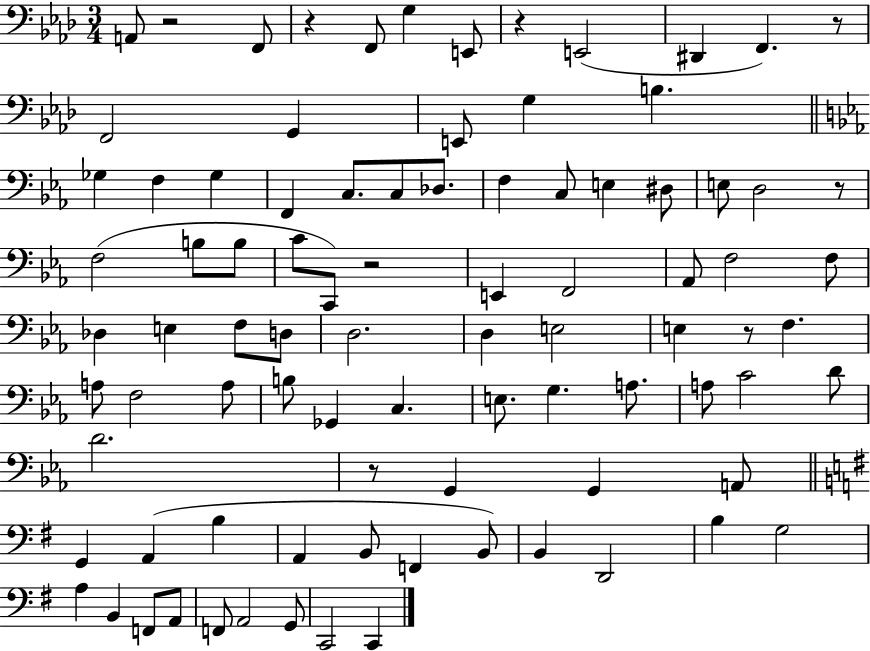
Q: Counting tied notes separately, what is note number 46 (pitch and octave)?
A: A3